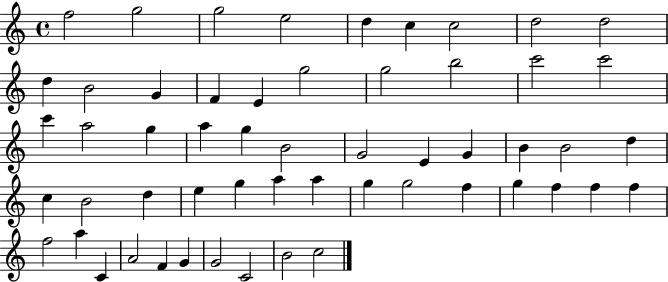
{
  \clef treble
  \time 4/4
  \defaultTimeSignature
  \key c \major
  f''2 g''2 | g''2 e''2 | d''4 c''4 c''2 | d''2 d''2 | \break d''4 b'2 g'4 | f'4 e'4 g''2 | g''2 b''2 | c'''2 c'''2 | \break c'''4 a''2 g''4 | a''4 g''4 b'2 | g'2 e'4 g'4 | b'4 b'2 d''4 | \break c''4 b'2 d''4 | e''4 g''4 a''4 a''4 | g''4 g''2 f''4 | g''4 f''4 f''4 f''4 | \break f''2 a''4 c'4 | a'2 f'4 g'4 | g'2 c'2 | b'2 c''2 | \break \bar "|."
}